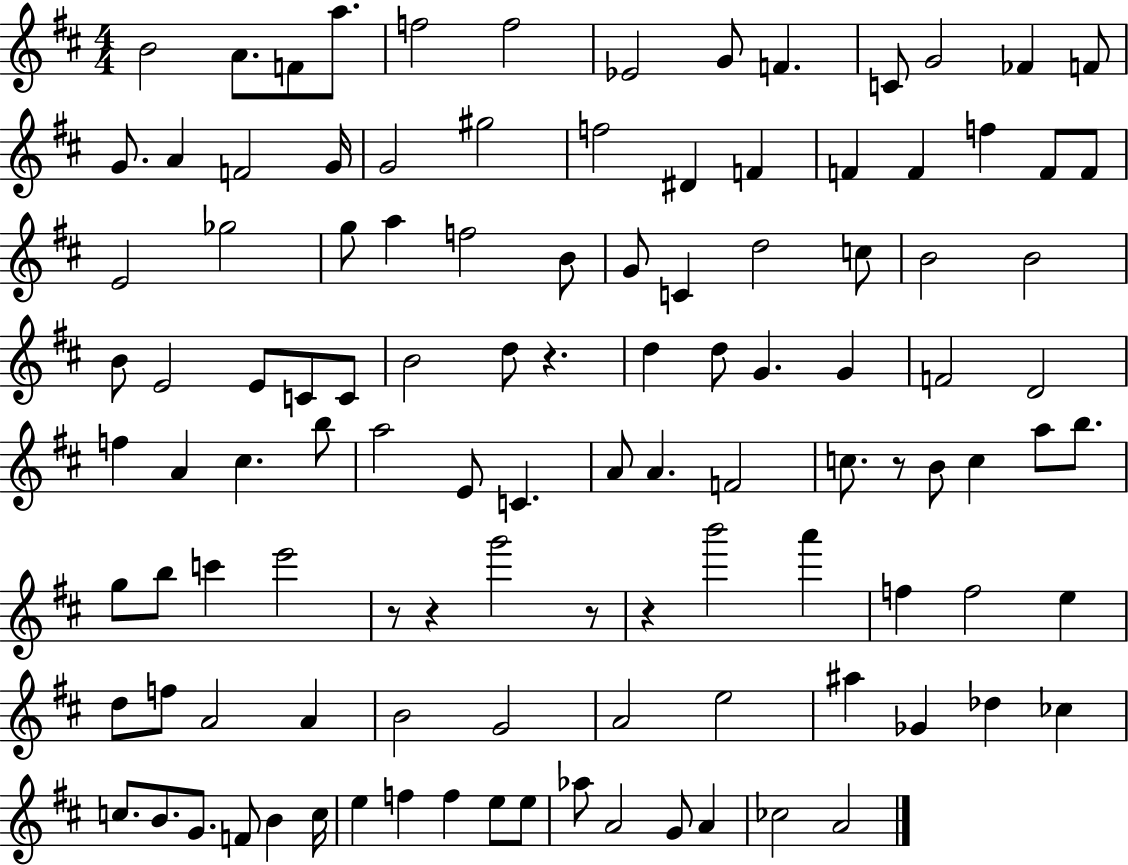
B4/h A4/e. F4/e A5/e. F5/h F5/h Eb4/h G4/e F4/q. C4/e G4/h Fb4/q F4/e G4/e. A4/q F4/h G4/s G4/h G#5/h F5/h D#4/q F4/q F4/q F4/q F5/q F4/e F4/e E4/h Gb5/h G5/e A5/q F5/h B4/e G4/e C4/q D5/h C5/e B4/h B4/h B4/e E4/h E4/e C4/e C4/e B4/h D5/e R/q. D5/q D5/e G4/q. G4/q F4/h D4/h F5/q A4/q C#5/q. B5/e A5/h E4/e C4/q. A4/e A4/q. F4/h C5/e. R/e B4/e C5/q A5/e B5/e. G5/e B5/e C6/q E6/h R/e R/q G6/h R/e R/q B6/h A6/q F5/q F5/h E5/q D5/e F5/e A4/h A4/q B4/h G4/h A4/h E5/h A#5/q Gb4/q Db5/q Cb5/q C5/e. B4/e. G4/e. F4/e B4/q C5/s E5/q F5/q F5/q E5/e E5/e Ab5/e A4/h G4/e A4/q Cb5/h A4/h